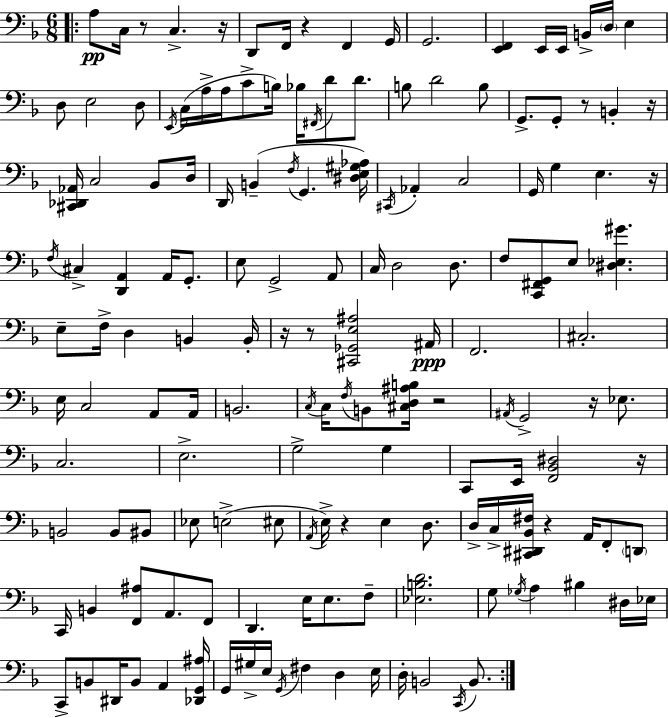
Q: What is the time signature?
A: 6/8